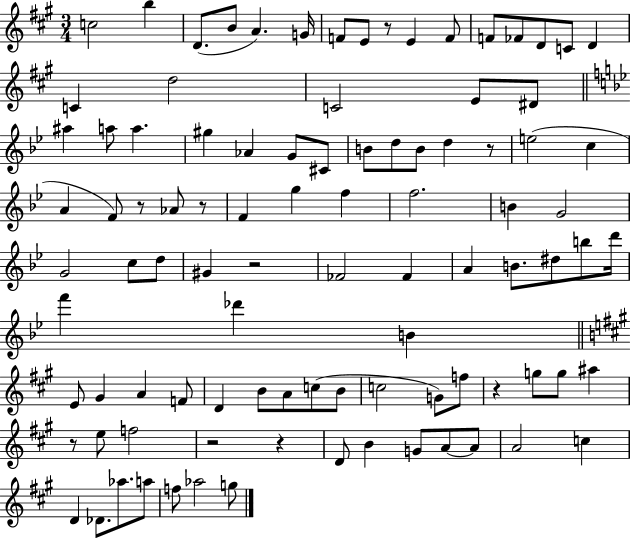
{
  \clef treble
  \numericTimeSignature
  \time 3/4
  \key a \major
  c''2 b''4 | d'8.( b'8 a'4.) g'16 | f'8 e'8 r8 e'4 f'8 | f'8 fes'8 d'8 c'8 d'4 | \break c'4 d''2 | c'2 e'8 dis'8 | \bar "||" \break \key g \minor ais''4 a''8 a''4. | gis''4 aes'4 g'8 cis'8 | b'8 d''8 b'8 d''4 r8 | e''2( c''4 | \break a'4 f'8) r8 aes'8 r8 | f'4 g''4 f''4 | f''2. | b'4 g'2 | \break g'2 c''8 d''8 | gis'4 r2 | fes'2 fes'4 | a'4 b'8. dis''8 b''8 d'''16 | \break f'''4 des'''4 b'4 | \bar "||" \break \key a \major e'8 gis'4 a'4 f'8 | d'4 b'8 a'8 c''8( b'8 | c''2 g'8) f''8 | r4 g''8 g''8 ais''4 | \break r8 e''8 f''2 | r2 r4 | d'8 b'4 g'8 a'8~ a'8 | a'2 c''4 | \break d'4 des'8. aes''8. a''8 | f''8 aes''2 g''8 | \bar "|."
}